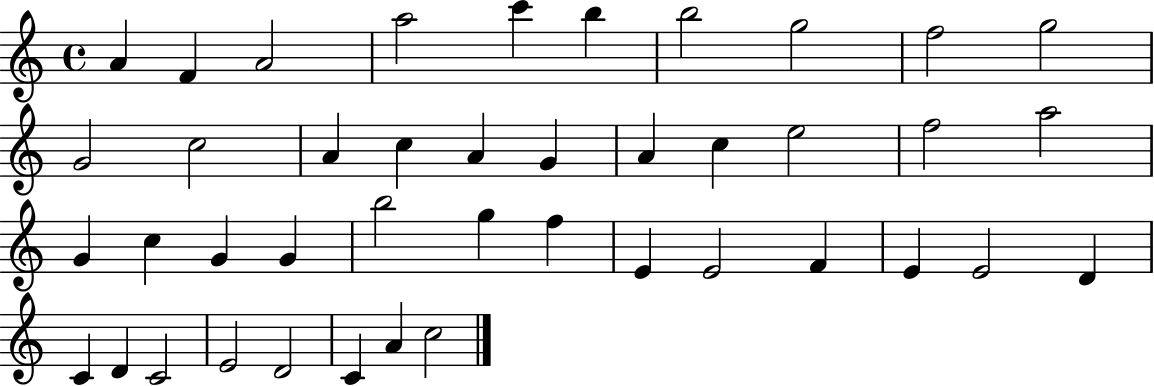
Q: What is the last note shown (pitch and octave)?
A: C5